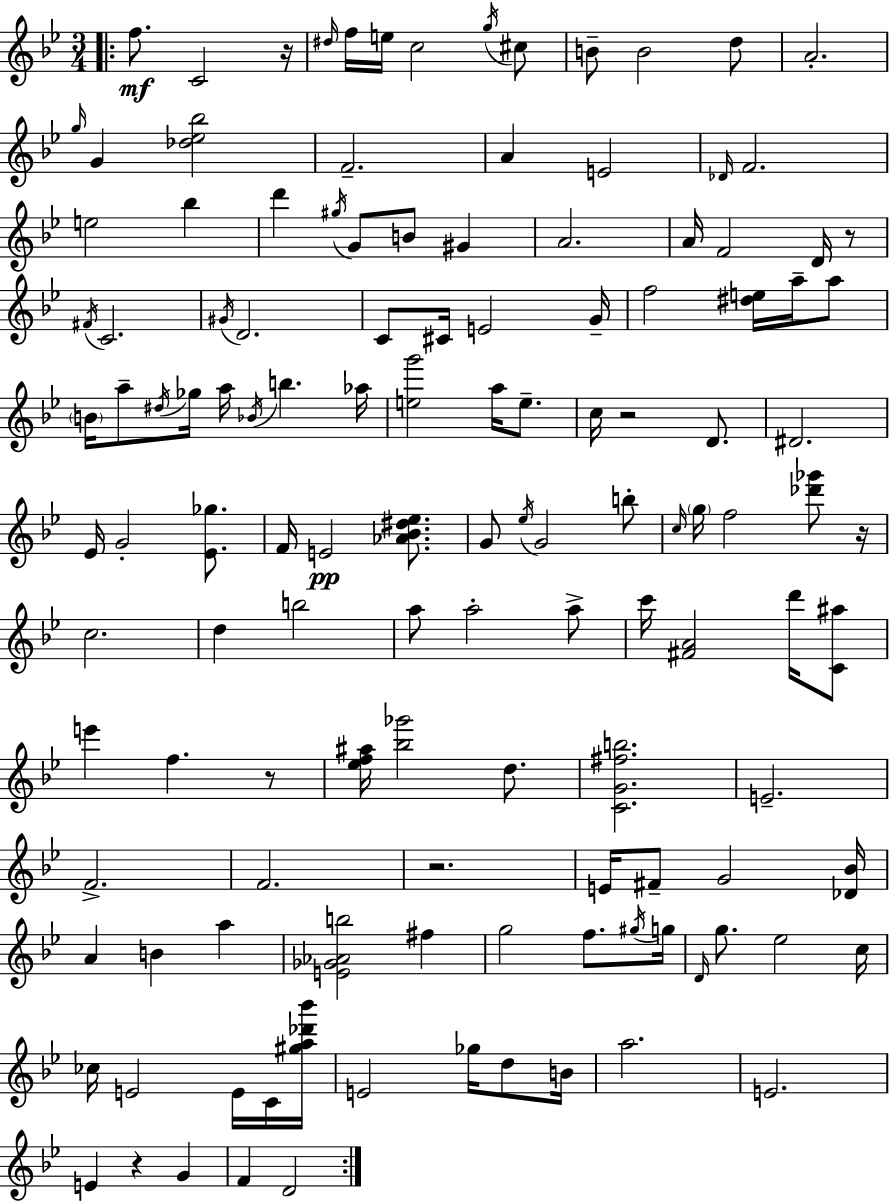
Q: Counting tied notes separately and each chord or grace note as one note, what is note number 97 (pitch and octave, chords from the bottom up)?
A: A5